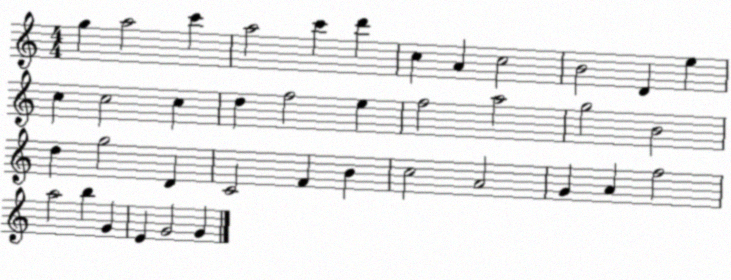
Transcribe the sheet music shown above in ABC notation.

X:1
T:
M:4/4
L:1/8
K:C
g2 a4 c'2 | a4 c'2 d'2 | c2 A2 c4 | B4 D2 e2 |
c2 c4 c2 | d2 f4 e2 | f4 a4 | g4 B4 |
d2 g4 D2 | C4 F2 B2 | c4 A4 | G2 A2 f4 |
a4 b2 G2 | E2 G4 G2 |]